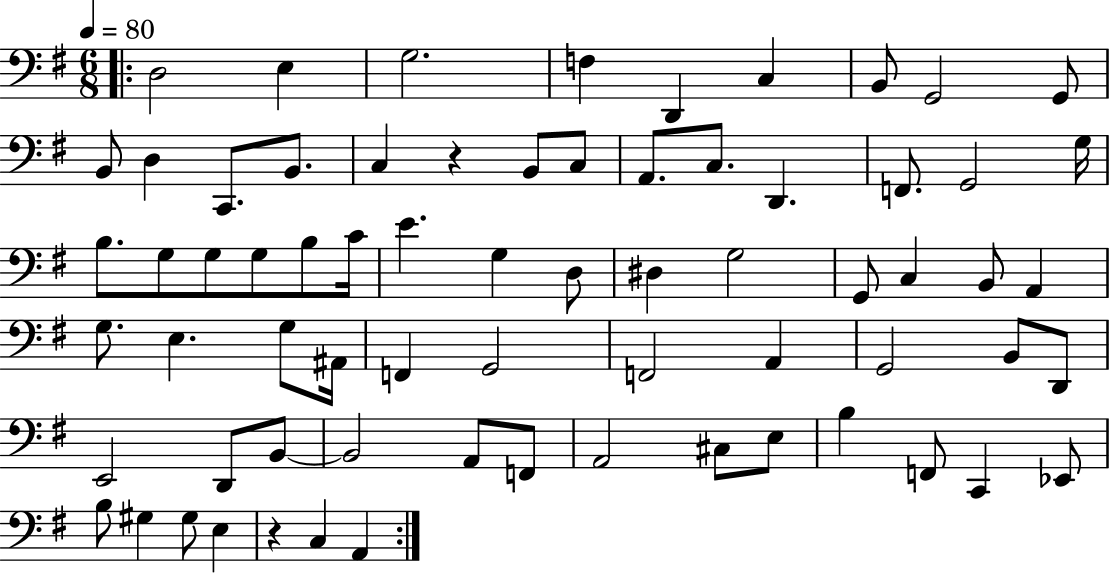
D3/h E3/q G3/h. F3/q D2/q C3/q B2/e G2/h G2/e B2/e D3/q C2/e. B2/e. C3/q R/q B2/e C3/e A2/e. C3/e. D2/q. F2/e. G2/h G3/s B3/e. G3/e G3/e G3/e B3/e C4/s E4/q. G3/q D3/e D#3/q G3/h G2/e C3/q B2/e A2/q G3/e. E3/q. G3/e A#2/s F2/q G2/h F2/h A2/q G2/h B2/e D2/e E2/h D2/e B2/e B2/h A2/e F2/e A2/h C#3/e E3/e B3/q F2/e C2/q Eb2/e B3/e G#3/q G#3/e E3/q R/q C3/q A2/q